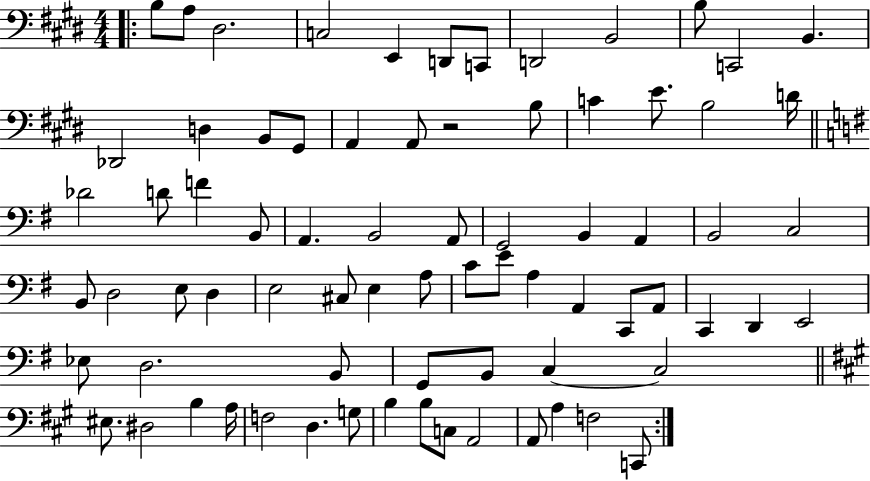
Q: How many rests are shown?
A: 1